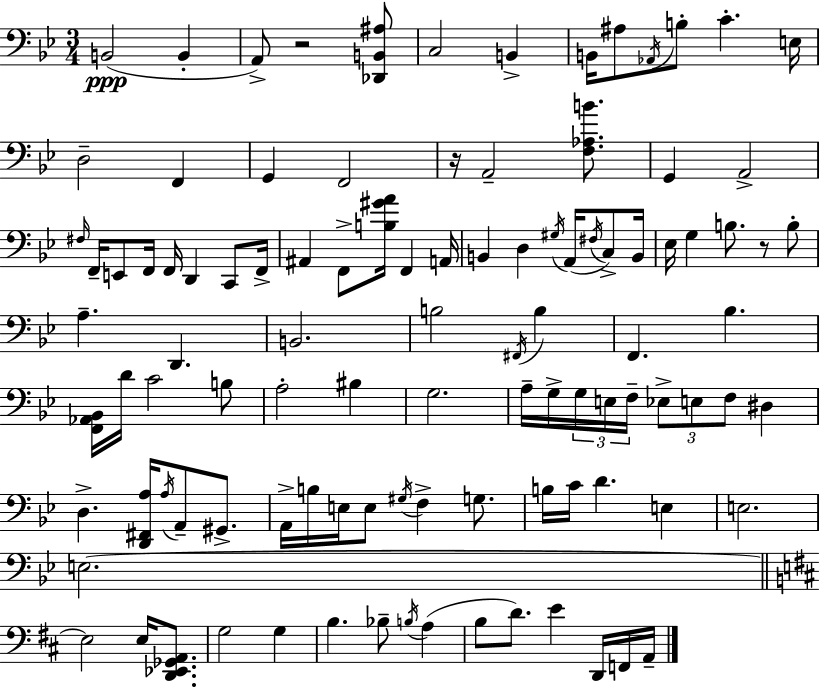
B2/h B2/q A2/e R/h [Db2,B2,A#3]/e C3/h B2/q B2/s A#3/e {Ab2/s} B3/e C4/q. E3/s D3/h F2/q G2/q F2/h R/s A2/h [F3,Ab3,B4]/e. G2/q A2/h {F#3/s} F2/s E2/e F2/s F2/s D2/q C2/e F2/s A#2/q F2/e [B3,G#4,A4]/s F2/q A2/s B2/q D3/q {G#3/s} A2/s {F#3/s} C3/e B2/s Eb3/s G3/q B3/e. R/e B3/e A3/q. D2/q. B2/h. B3/h {F#2/s} B3/q F2/q. Bb3/q. [F2,Ab2,Bb2]/s D4/s C4/h B3/e A3/h B#3/q G3/h. A3/s G3/s 3(G3/s E3/s F3/s) 3(Eb3/e E3/e F3/e) D#3/q D3/q. [D2,F#2,A3]/s {A3/s} A2/e G#2/e. A2/s B3/s E3/s E3/e {G#3/s} F3/q G3/e. B3/s C4/s D4/q. E3/q E3/h. E3/h. E3/h E3/s [D2,Eb2,Gb2,A2]/e. G3/h G3/q B3/q. Bb3/e {B3/s} A3/q B3/e D4/e. E4/q D2/s F2/s A2/s